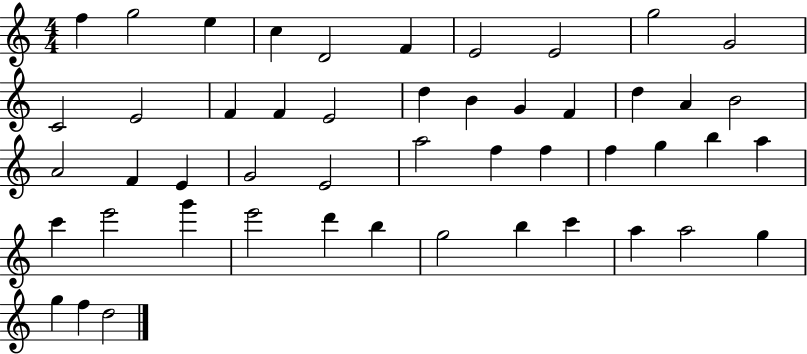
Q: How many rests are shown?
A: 0